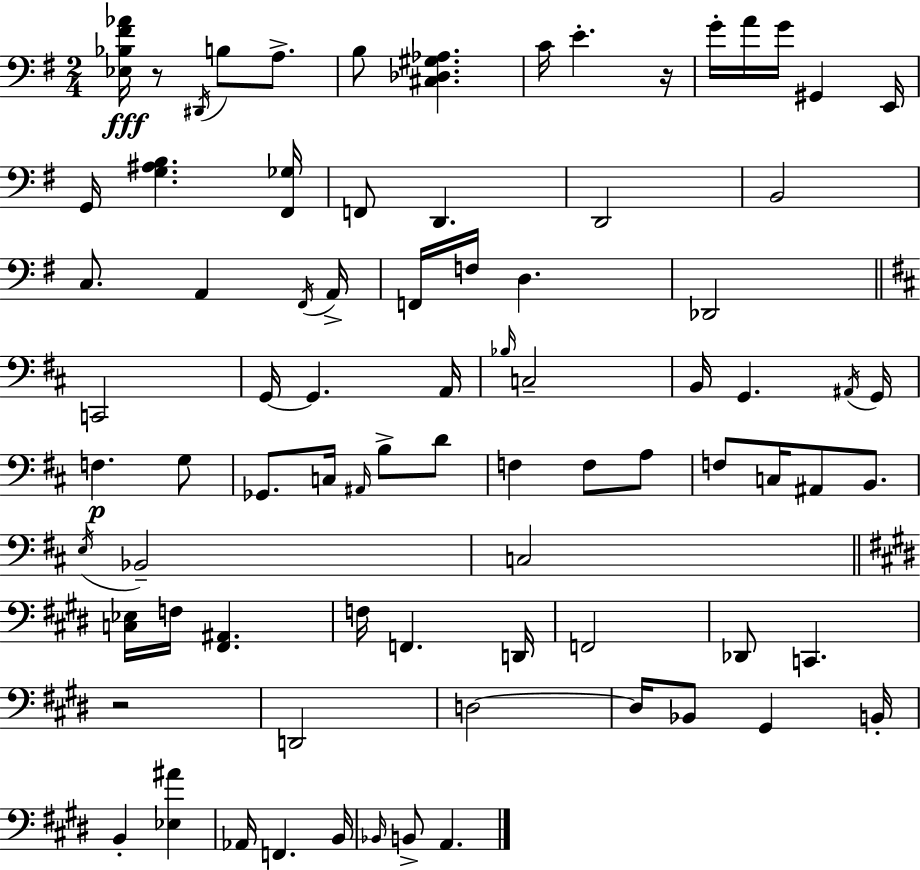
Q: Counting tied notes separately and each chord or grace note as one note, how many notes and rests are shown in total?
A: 81